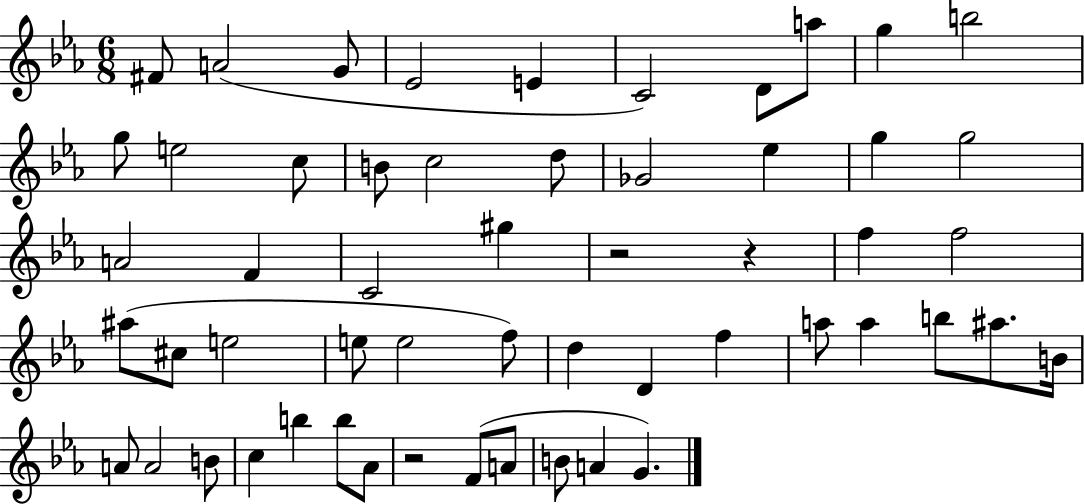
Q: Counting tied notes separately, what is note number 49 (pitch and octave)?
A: A4